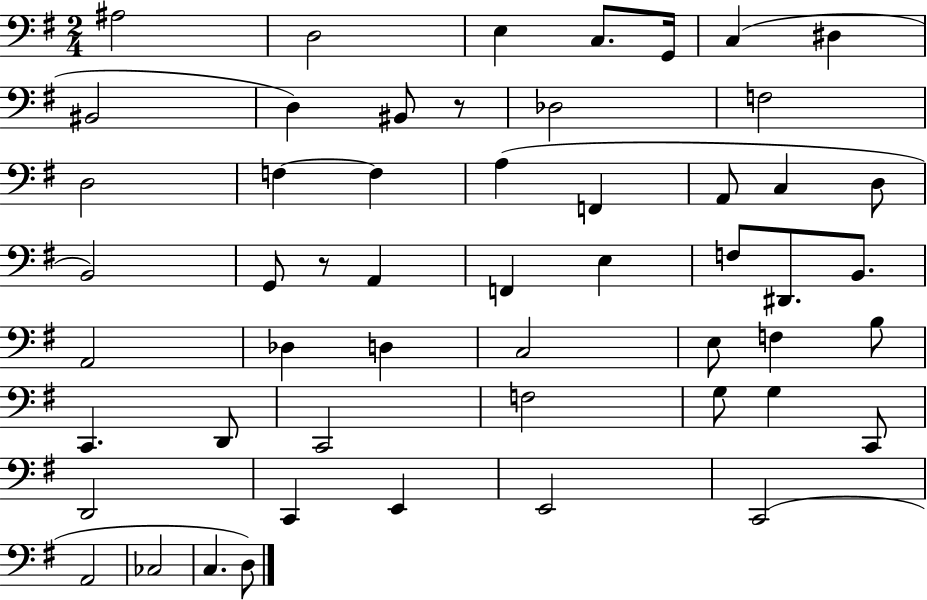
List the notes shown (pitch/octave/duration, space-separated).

A#3/h D3/h E3/q C3/e. G2/s C3/q D#3/q B#2/h D3/q B#2/e R/e Db3/h F3/h D3/h F3/q F3/q A3/q F2/q A2/e C3/q D3/e B2/h G2/e R/e A2/q F2/q E3/q F3/e D#2/e. B2/e. A2/h Db3/q D3/q C3/h E3/e F3/q B3/e C2/q. D2/e C2/h F3/h G3/e G3/q C2/e D2/h C2/q E2/q E2/h C2/h A2/h Cb3/h C3/q. D3/e